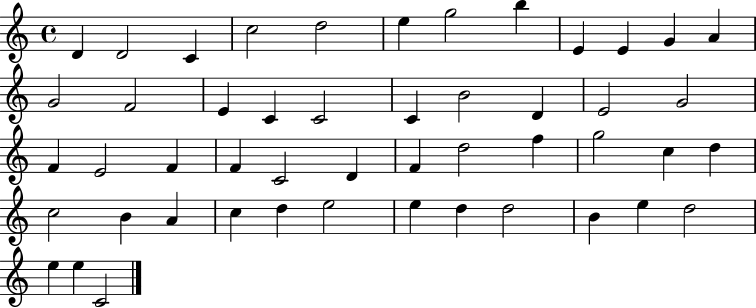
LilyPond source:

{
  \clef treble
  \time 4/4
  \defaultTimeSignature
  \key c \major
  d'4 d'2 c'4 | c''2 d''2 | e''4 g''2 b''4 | e'4 e'4 g'4 a'4 | \break g'2 f'2 | e'4 c'4 c'2 | c'4 b'2 d'4 | e'2 g'2 | \break f'4 e'2 f'4 | f'4 c'2 d'4 | f'4 d''2 f''4 | g''2 c''4 d''4 | \break c''2 b'4 a'4 | c''4 d''4 e''2 | e''4 d''4 d''2 | b'4 e''4 d''2 | \break e''4 e''4 c'2 | \bar "|."
}